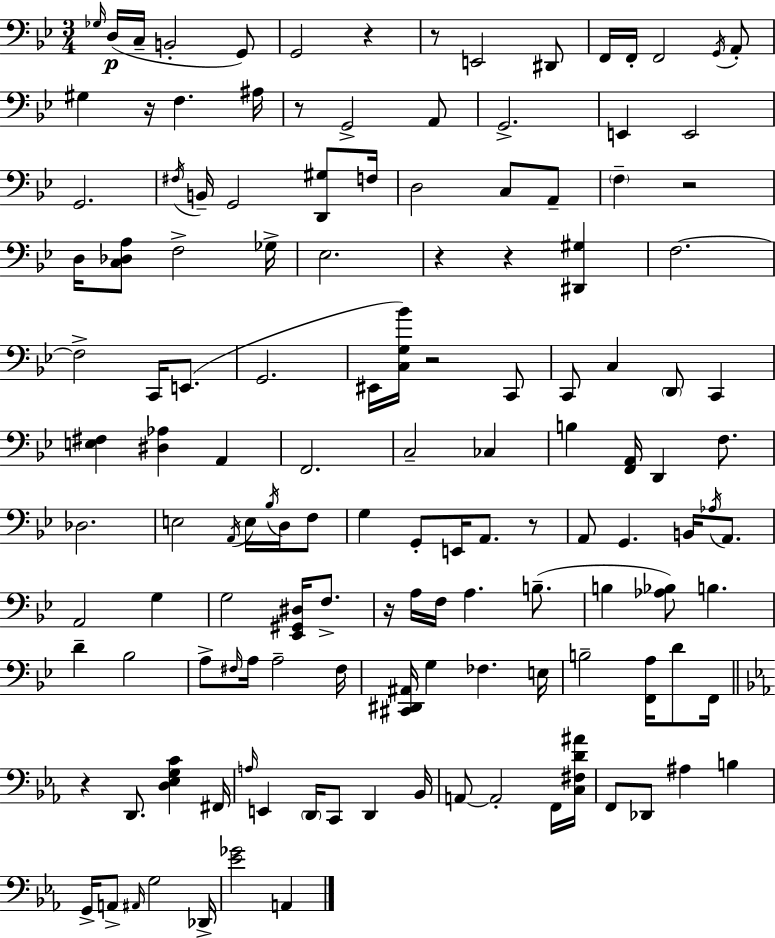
{
  \clef bass
  \numericTimeSignature
  \time 3/4
  \key bes \major
  \grace { ges16 }\p d16( c16-- b,2-. g,8) | g,2 r4 | r8 e,2 dis,8 | f,16 f,16-. f,2 \acciaccatura { g,16 } a,8-. | \break gis4 r16 f4. ais16 | r8 g,2-> a,8 | g,2.-> | e,4 e,2 | \break g,2. | \acciaccatura { fis16 } b,16-- g,2 <d, gis>8 f16 | d2 c8 a,8-- | \parenthesize f4-- r2 | \break d16 <c des a>8 f2-> ges16-> | ees2. | r4 r4 <dis, gis>4 | f2.~ | \break f2-> c,16 e,8.( | g,2. | eis,16 <c g bes'>16) r2 c,8 | c,8 c4 \parenthesize d,8 c,4 | \break <e fis>4 <dis aes>4 a,4 | f,2. | c2-- ces4 | b4 <f, a,>16 d,4 f8. | \break des2. | e2 \acciaccatura { a,16 } e16 \acciaccatura { bes16 } d16 f8 | g4 g,8-. e,16 a,8. r8 | a,8 g,4. b,16 \acciaccatura { aes16 } a,8. | \break a,2 g4 | g2 <ees, gis, dis>16 f8.-> | r16 a16 f16 a4. b8.--( | b4 <aes bes>8) b4. | \break d'4-- bes2 | a8-> \grace { fis16 } a16 a2-- fis16 | <cis, dis, ais,>16 g4 fes4. e16 | b2-- <f, a>16 d'8 f,16 | \break \bar "||" \break \key c \minor r4 d,8. <d ees g c'>4 fis,16 | \grace { a16 } e,4 \parenthesize d,16 c,8 d,4 bes,16 | a,8~ a,2-. f,16 <c fis d' ais'>16 | f,8 des,8 ais4 b4 | \break g,16-> a,8-> \grace { ais,16 } g2 des,16-> | <ees' ges'>2 a,4 | \bar "|."
}